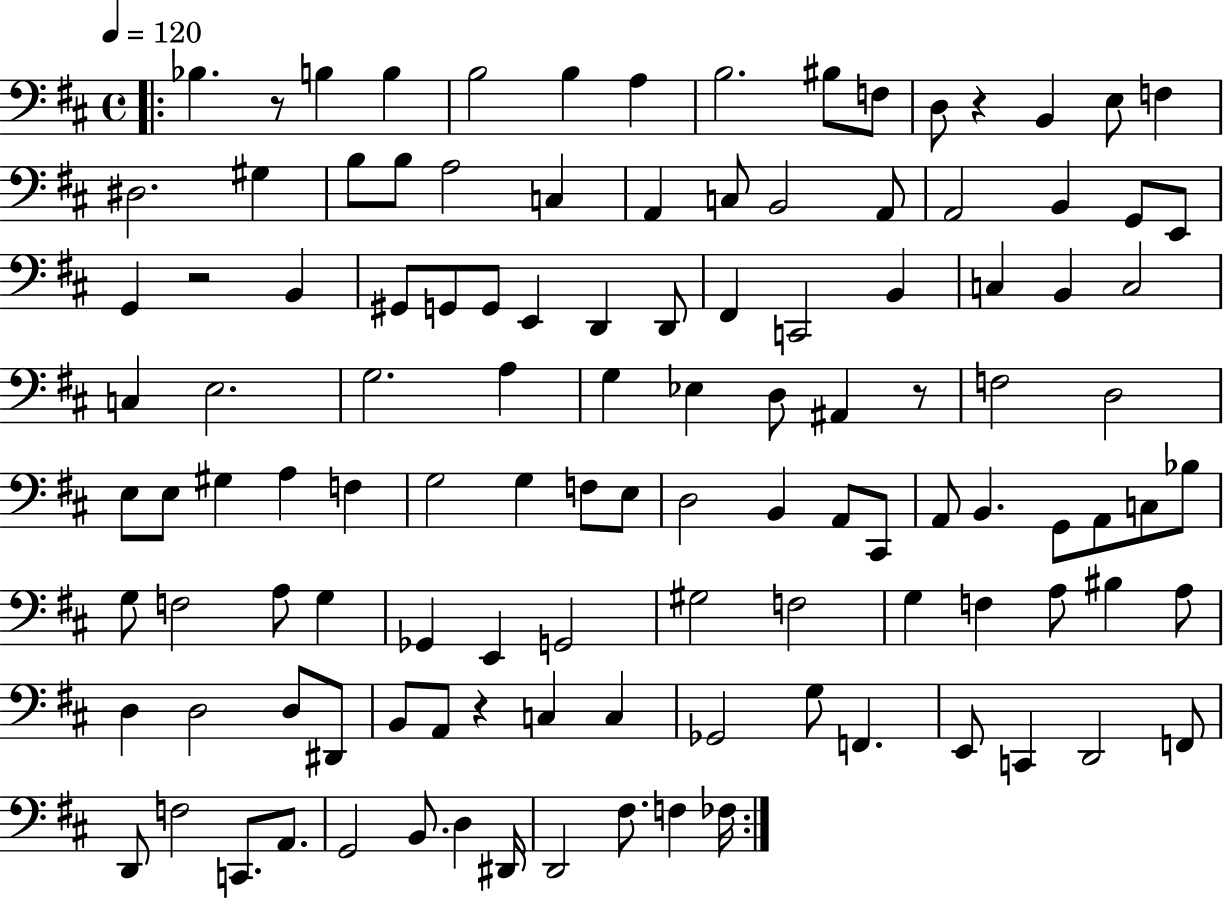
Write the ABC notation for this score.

X:1
T:
M:C
L:1/8
Q:1/4=120
K:D clef=bass
|: _B,3 z =B,2 =B,2 | B,4 B,2 A,2 | B,6 ^B, =F, | D, z2 B,,2 E, =F,2 |
^D,6 ^G,2 | B, B, A,4 =C,2 | A,,2 =C, B,,4 A,, | A,,4 B,,2 G,, E,, |
G,,2 z4 B,,2 | ^G,, =G,, =G,, E,,2 D,,2 D,, | F,,2 =C,,4 B,,2 | =C,2 B,,2 =C,4 |
=C,2 E,6 | G,6 A,2 | G,2 _E,2 D, ^A,,2 z | =F,4 D,4 |
E, E, ^G,2 A,2 =F,2 | G,4 G,2 =F, E, | D,4 B,,2 A,, C,, | A,, B,,3 G,, A,, =C, _B, |
G, =F,4 A, G,2 | _G,,2 E,,2 =G,,4 | ^G,4 =F,4 | G,2 =F,2 A, ^B,2 A, |
D,2 D,4 D, ^D,, | B,, A,, z2 =C,2 =C,2 | _G,,4 =G, =F,,3 | E,, =C,,2 D,,4 =F,, |
D,, =F,4 =C,,3/2 A,,3/2 | G,,4 B,,3/2 D,2 ^D,,/2 | D,,4 F,3/2 =F,2 _F,/2 :|